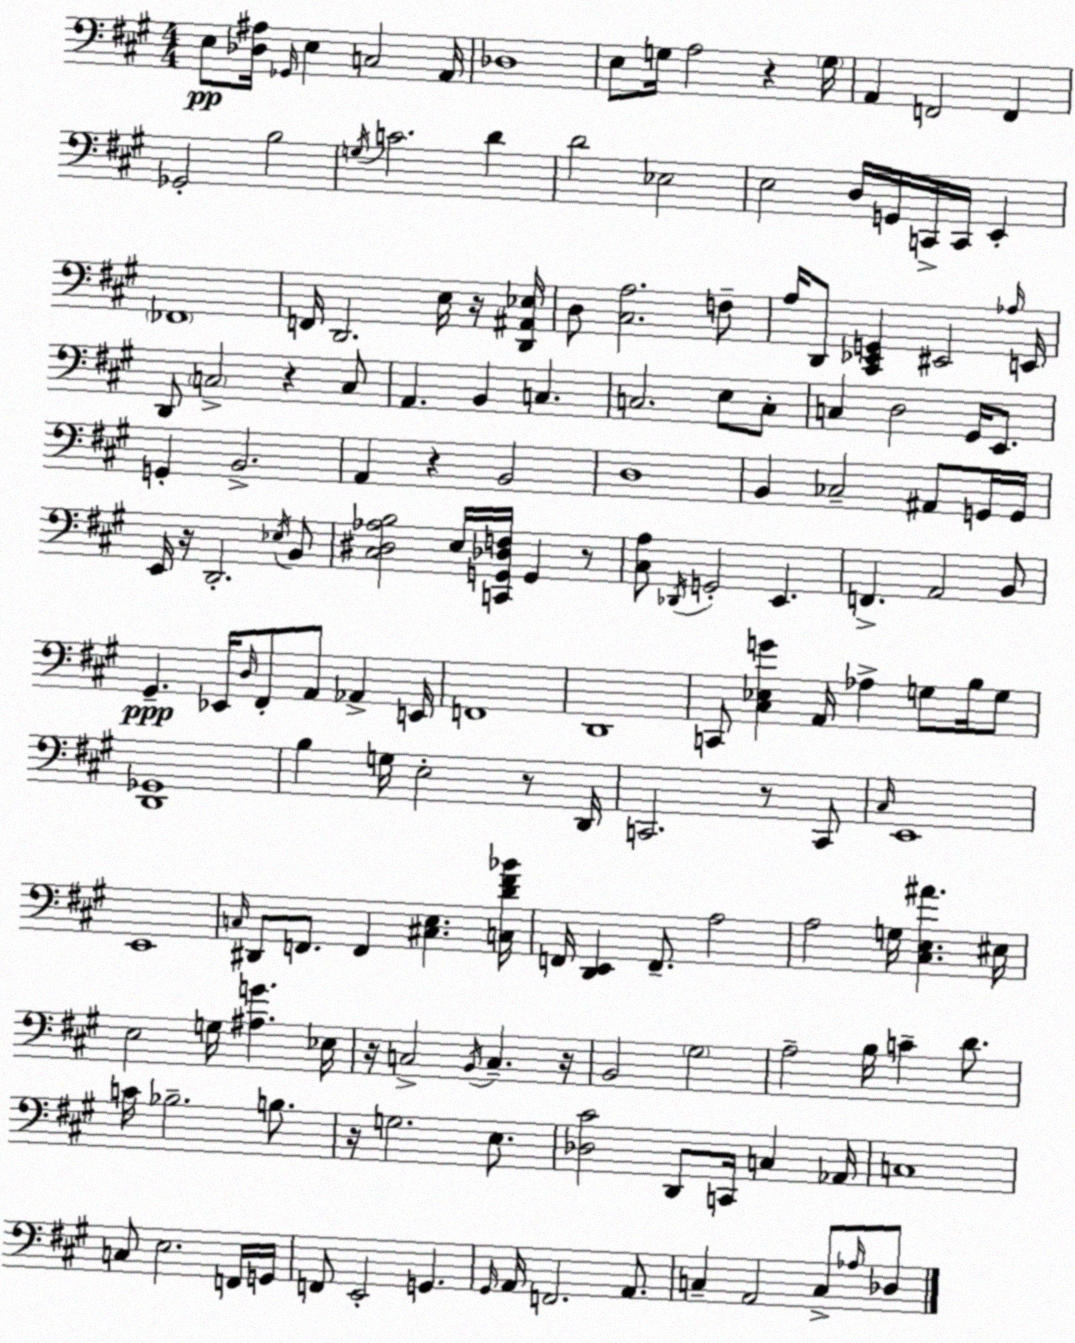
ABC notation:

X:1
T:
M:4/4
L:1/8
K:A clef=bass
!pp!E, [_D,^A,]/2 {_G,,/2} E,2 =C,4 =A,,/2 | _D,8 | E, =G,/2 A,4 z2 =G,/2 | A,,2 =F,,4 =F,,2 |
._G,,4 B,4 | {/=G,/2} =C6 D2 | D4 _E,4 | E,4 D,/2 =G,,/2 !accent!=C,,/2 =C,,/2 .E,,2 |
_F,,8 | =F,,/2 D,,6 E,/2 z/2 [D,,^A,,_E,]/2 | D, [C,A,]6 !tenuto!=F, | A,/2 D,, [C,,_E,,=G,,]2 ^E,,4 {_A,/2} =E,,/2 |
D,, !accent!=C,4 z2 =C, | A,,3 B,,2 =C,3 | =C,6 E, .=C, | =C,2 D,4 G,,/2 E,,3/2 |
.=G,,2 !accent!B,,6 | A,,2 z2 B,,4 | D,8 | B,,2 !tenuto!_C,4 ^A,, =G,,/2 =G,,/2 |
E,,/2 z/2 .D,,6 {/_E,/2} B,, | [C,^D,_A,B,]4 E,/2 [=C,,=G,,_D,=F,]/2 =G,,2 z | [C,A,] {/_D,,/2} .=G,,4 E,,3 | !accent!=F,,3 A,,4 B,, |
!ppp!!tenuto!G,,3 _E,,/2 {D,/2} .F,, A,, !accent!_A,,2 =E,,/2 | =F,,8 | D,,8 | =C,, [^C,_E,=G]2 A,,/2 !accent!_A,2 =G, B,/2 =G, |
[D,,_G,,]8 | B,2 =G,/2 .E,4 z D,,/2 | =C,,6 z =C,, | {C,/2} E,,8 |
E,,8 | {=C,/2} ^D,, =F,,3/2 =F,,2 [^C,E,]3 [=C,=D^F_B]/2 | =F,,/2 [D,,E,,]2 !tenuto!=F,,3/2 A,4 | A,4 =G,/2 [C,E,^A]3 ^E,/2 |
E,4 =G,/2 [^A,=G]3 _E,/2 | z/2 !accent!=C,4 {/B,,/2} !tenuto!=C,3 z/2 | B,,4 G,4 | !tenuto!A,4 B,/2 !tenuto!=C2 D3/2 |
=C/2 !tenuto!_B,6 =B,3/2 | z/2 =G,6 E,3/2 | [_D,C]4 =D,, =C,,/2 =C,2 _A,,/2 | =C,8 |
=C, E,6 =F,,/2 =G,,/2 | =F,, .E,,4 =G,,3 | {G,,/2} A,,/2 =F,,6 A,,3/2 | !tenuto!=C,2 A,,4 !accent!=C, {_A,/2} _D, |]